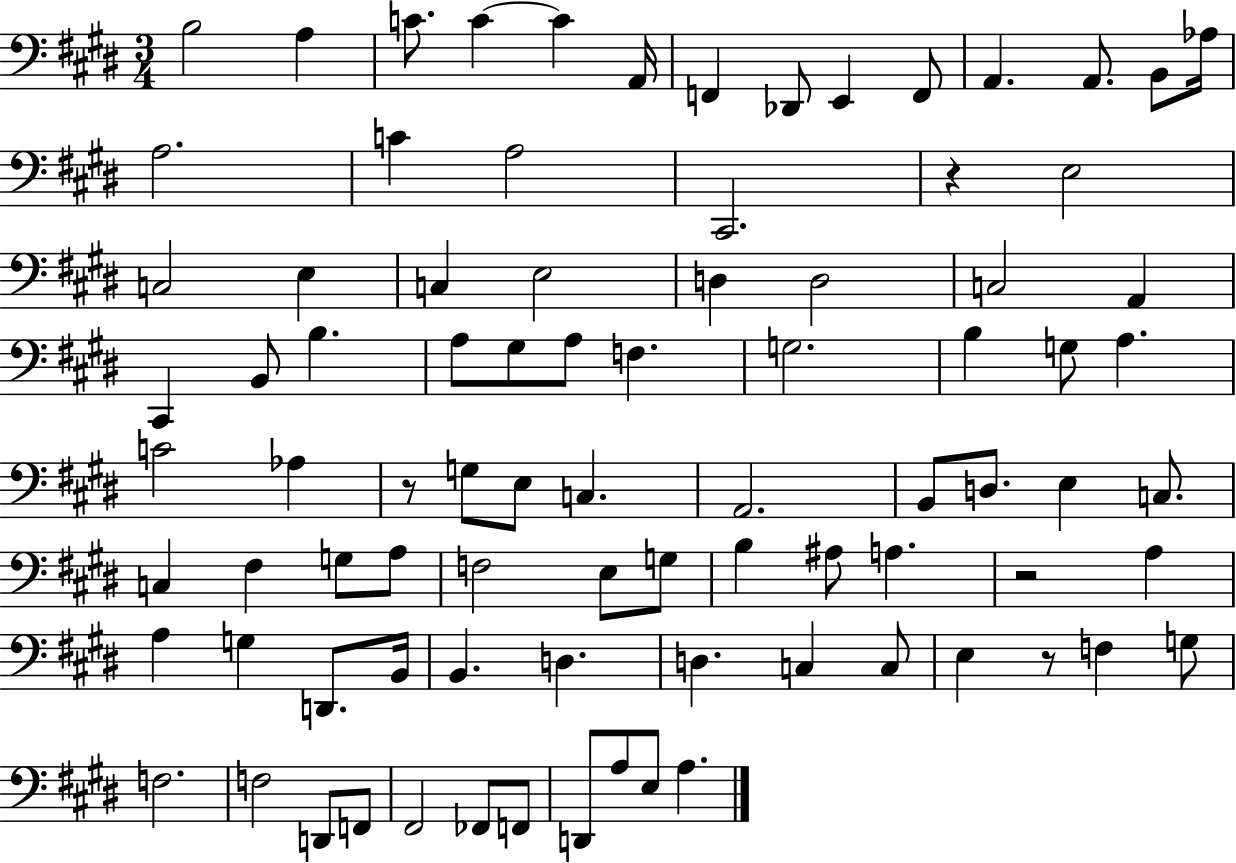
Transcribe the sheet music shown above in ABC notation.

X:1
T:
M:3/4
L:1/8
K:E clef=bass
B,4 A,2 | =C3/2 =C2- =C2 A,,/2 | =F,,2 _D,, E,,2 =F,, | A,,3 A,,3/2 B,, _A,/2 |
A,6 | =C2 A,4 | C,,6 | z2 E,4 |
=C,4 E,2 | =C,2 E,4 | =D,2 =D,4 | =C,4 A,,2 |
C,,2 B,, B,3 | A, G, A, =F,3 | =G,6 | B,2 =G, A,3 |
=C4 _A,2 | z =G, E, =C,3 | A,,6 | B,, =D,3/2 E,2 =C,3/2 |
=C,2 F,2 =G, A, | =F,4 E, =G, | B,2 ^A, =A,3 | z4 A,2 |
A,2 =G,2 =D,,3/2 B,,/2 | B,,3 =D,3 | =D,3 =C,2 =C, | E,2 z =F,2 =G, |
=F,6 | =F,4 =D,, =F,, | F,,4 _F,, =F,, | =D,, A, E, A,3 |]